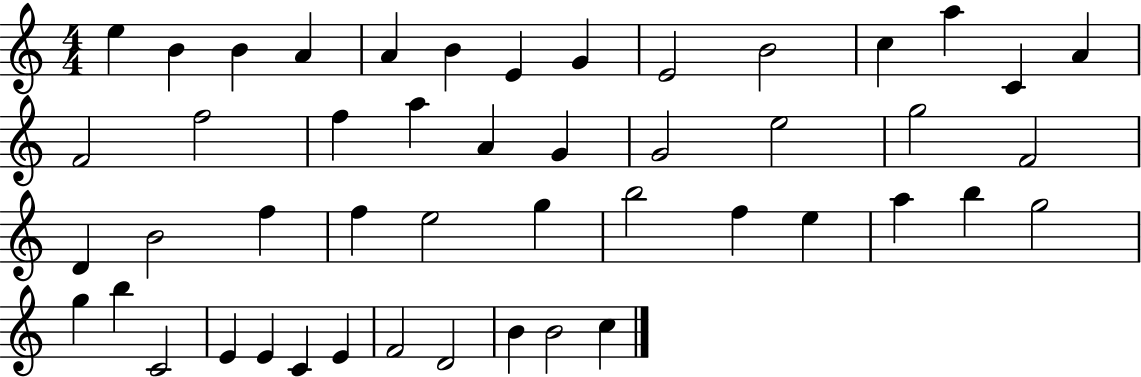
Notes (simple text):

E5/q B4/q B4/q A4/q A4/q B4/q E4/q G4/q E4/h B4/h C5/q A5/q C4/q A4/q F4/h F5/h F5/q A5/q A4/q G4/q G4/h E5/h G5/h F4/h D4/q B4/h F5/q F5/q E5/h G5/q B5/h F5/q E5/q A5/q B5/q G5/h G5/q B5/q C4/h E4/q E4/q C4/q E4/q F4/h D4/h B4/q B4/h C5/q